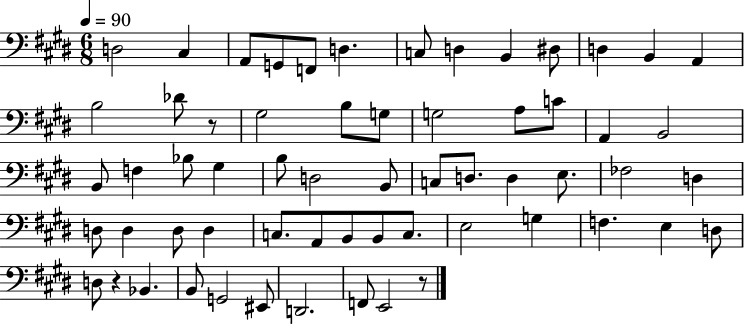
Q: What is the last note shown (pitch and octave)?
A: E2